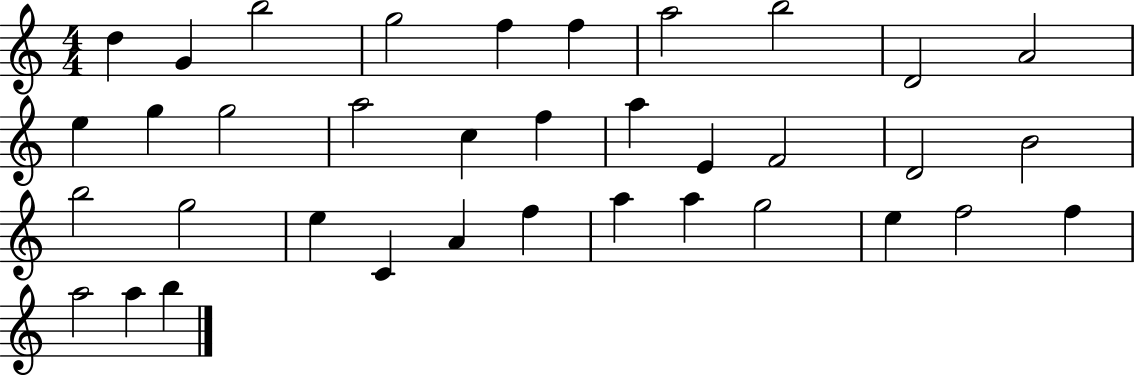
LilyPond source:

{
  \clef treble
  \numericTimeSignature
  \time 4/4
  \key c \major
  d''4 g'4 b''2 | g''2 f''4 f''4 | a''2 b''2 | d'2 a'2 | \break e''4 g''4 g''2 | a''2 c''4 f''4 | a''4 e'4 f'2 | d'2 b'2 | \break b''2 g''2 | e''4 c'4 a'4 f''4 | a''4 a''4 g''2 | e''4 f''2 f''4 | \break a''2 a''4 b''4 | \bar "|."
}